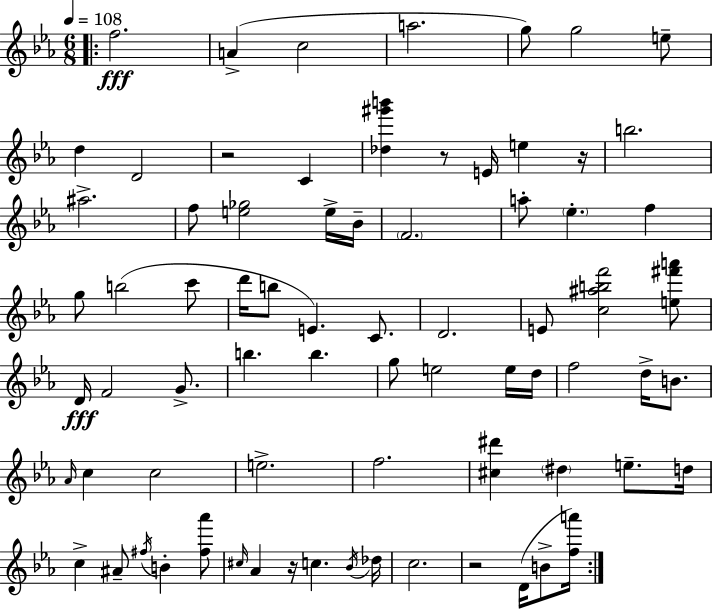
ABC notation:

X:1
T:
M:6/8
L:1/8
Q:1/4=108
K:Eb
|: !fff!f6 | (!accent!=A2 c4 | =a6 | g) g4 !tenuto!=e |
d2 D4 | z4 C2 | [_d^g'=b']2 z =E/2 =e2 z/2 | =b6 |
!accent!^a6 | f [=e_g]4 !accent!=e/2 !tenuto!B/2 | F6 | .=a .e3 f2 |
g (=b4 c' | d'/2 =b =E3) C3/2 | D6 | =E [c^a=bf']4 [=e^f'=a'] |
!fff!D/2 F4 !accent!G3/2 | =b3 =b3 | g =e4 =e/2 d/2 | f4 !accent!d/2 =B3/2 |
{A/2} c2 c4 | !accent!=e6 | f6 | [^c^d']2 ^d2 !tenuto!=e3/2 =d/2 |
!accent!c2 !tenuto!^A {/^f/2} .=B2 [^f_a'] | {^c/2} A2 z/2 =c3 {/B/2} _d/2 | c6 | z4 (D/2 !accent!=B [f=a']/2) :|